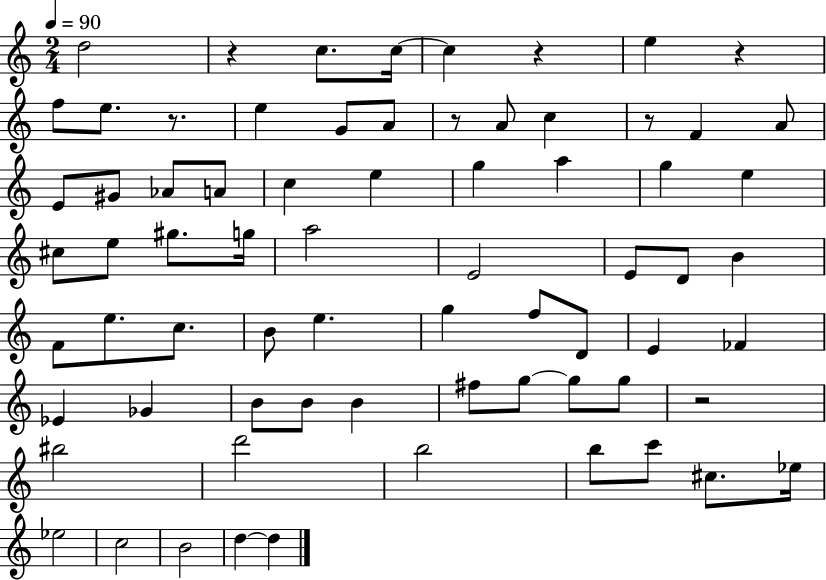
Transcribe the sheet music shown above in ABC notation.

X:1
T:
M:2/4
L:1/8
Q:1/4=90
K:C
d4 | z2 c3/2 c/2- | c2 z2 | e2 z2 |
f e3/2 z3/2 | e2 G A | z A c2 | z F2 A |
E ^G _A =A | c2 e2 | g2 a2 | g2 e2 |
^c e ^g3/2 =g/2 | a4 | E4 | E D B2 |
F e3/2 c3/2 | B e3 | g2 f D | E2 _F2 |
_E2 _G2 | B B B2 | ^f g- g g | z4 |
^b4 | d'4 | b4 | b c' ^c3/2 _e/2 |
_e4 | c4 | B4 | d2- d2 |]